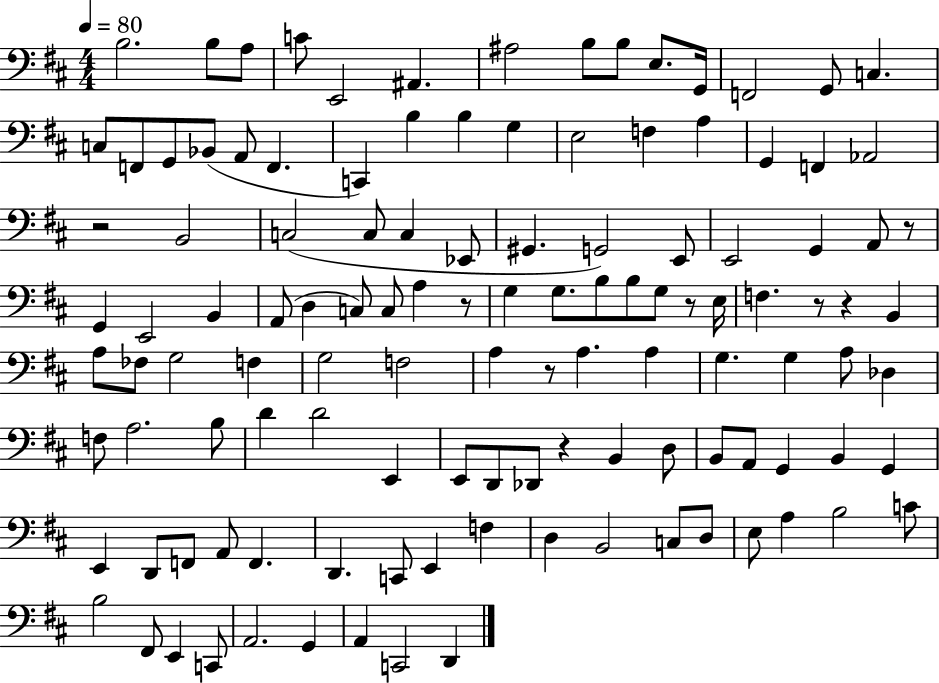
B3/h. B3/e A3/e C4/e E2/h A#2/q. A#3/h B3/e B3/e E3/e. G2/s F2/h G2/e C3/q. C3/e F2/e G2/e Bb2/e A2/e F2/q. C2/q B3/q B3/q G3/q E3/h F3/q A3/q G2/q F2/q Ab2/h R/h B2/h C3/h C3/e C3/q Eb2/e G#2/q. G2/h E2/e E2/h G2/q A2/e R/e G2/q E2/h B2/q A2/e D3/q C3/e C3/e A3/q R/e G3/q G3/e. B3/e B3/e G3/e R/e E3/s F3/q. R/e R/q B2/q A3/e Fb3/e G3/h F3/q G3/h F3/h A3/q R/e A3/q. A3/q G3/q. G3/q A3/e Db3/q F3/e A3/h. B3/e D4/q D4/h E2/q E2/e D2/e Db2/e R/q B2/q D3/e B2/e A2/e G2/q B2/q G2/q E2/q D2/e F2/e A2/e F2/q. D2/q. C2/e E2/q F3/q D3/q B2/h C3/e D3/e E3/e A3/q B3/h C4/e B3/h F#2/e E2/q C2/e A2/h. G2/q A2/q C2/h D2/q